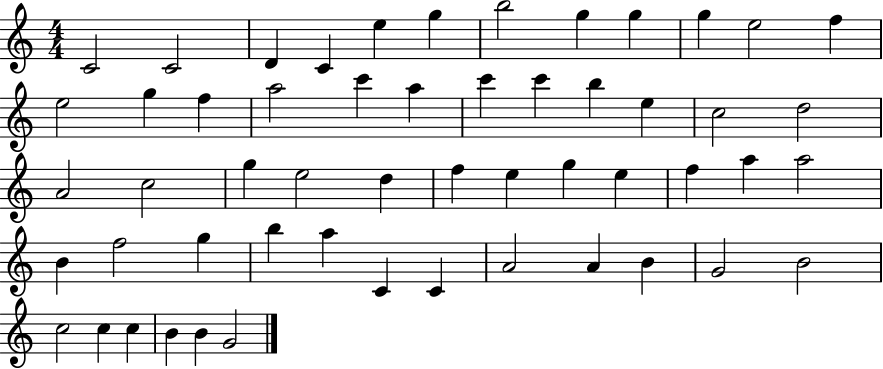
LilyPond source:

{
  \clef treble
  \numericTimeSignature
  \time 4/4
  \key c \major
  c'2 c'2 | d'4 c'4 e''4 g''4 | b''2 g''4 g''4 | g''4 e''2 f''4 | \break e''2 g''4 f''4 | a''2 c'''4 a''4 | c'''4 c'''4 b''4 e''4 | c''2 d''2 | \break a'2 c''2 | g''4 e''2 d''4 | f''4 e''4 g''4 e''4 | f''4 a''4 a''2 | \break b'4 f''2 g''4 | b''4 a''4 c'4 c'4 | a'2 a'4 b'4 | g'2 b'2 | \break c''2 c''4 c''4 | b'4 b'4 g'2 | \bar "|."
}